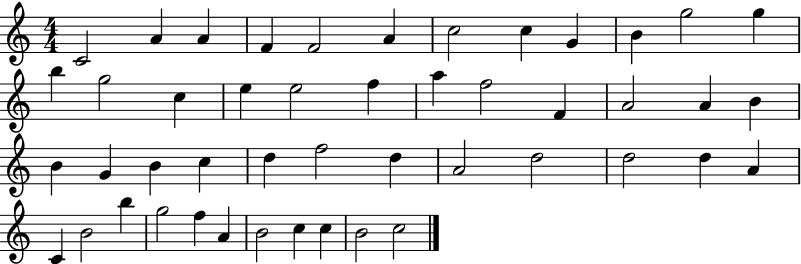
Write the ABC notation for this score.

X:1
T:
M:4/4
L:1/8
K:C
C4 A2 A2 | F2 F4 A2 | c4 c2 G2 | B2 g4 g2 |
b2 g4 c2 | e2 e4 f2 | a2 f4 F2 | A4 A2 B2 |
B2 G2 B2 c2 | d2 f4 d2 | A4 d4 | d4 d2 A2 |
C2 B4 b2 | g4 f2 A2 | B4 c2 c2 | B4 c4 |]